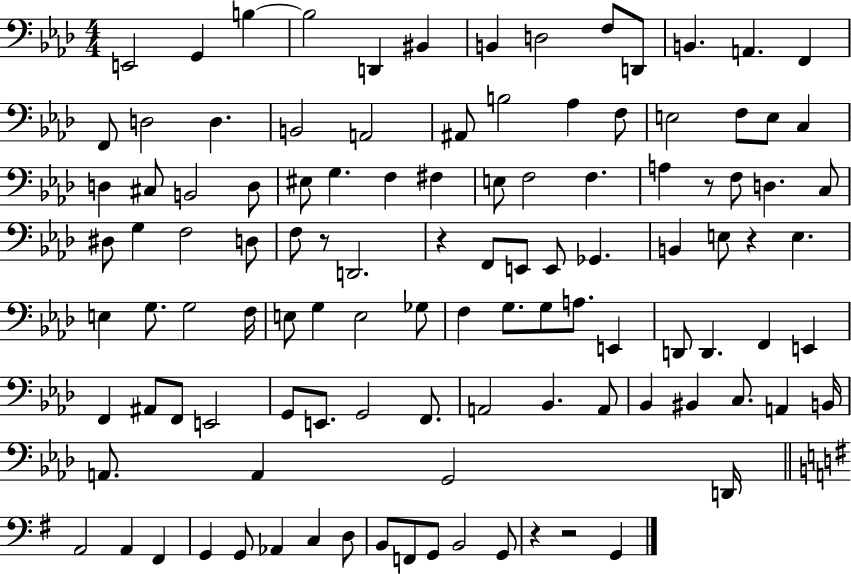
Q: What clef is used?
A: bass